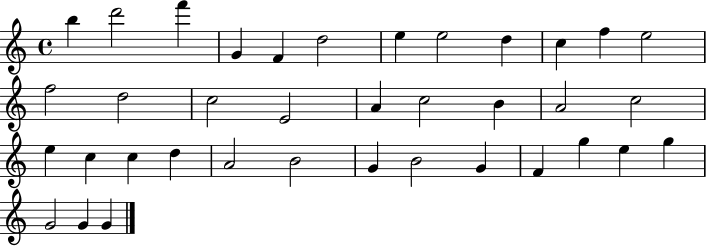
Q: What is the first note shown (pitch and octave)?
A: B5